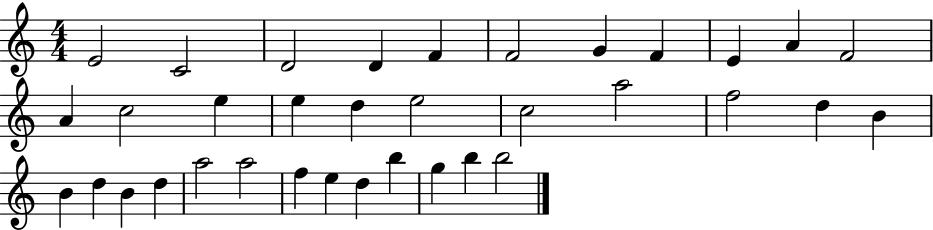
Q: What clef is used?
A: treble